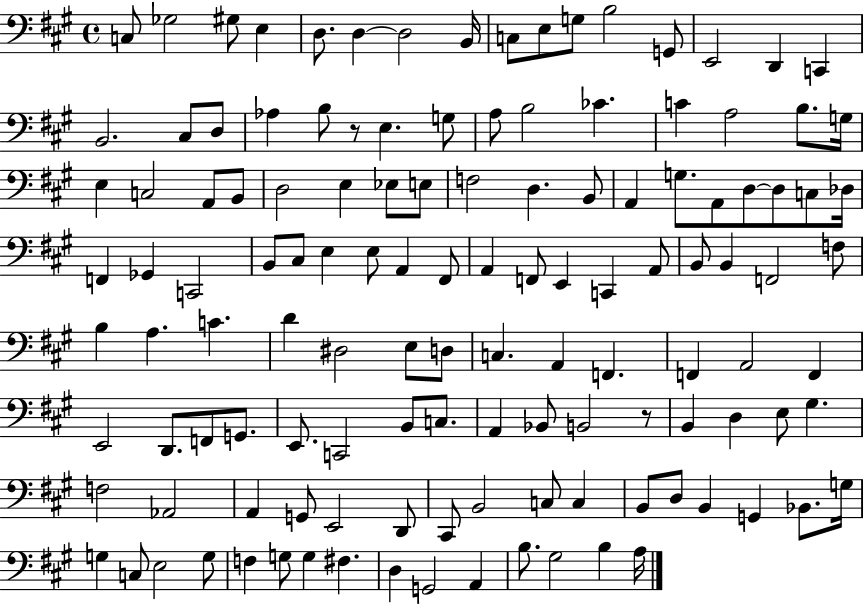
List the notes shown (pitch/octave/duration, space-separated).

C3/e Gb3/h G#3/e E3/q D3/e. D3/q D3/h B2/s C3/e E3/e G3/e B3/h G2/e E2/h D2/q C2/q B2/h. C#3/e D3/e Ab3/q B3/e R/e E3/q. G3/e A3/e B3/h Cb4/q. C4/q A3/h B3/e. G3/s E3/q C3/h A2/e B2/e D3/h E3/q Eb3/e E3/e F3/h D3/q. B2/e A2/q G3/e. A2/e D3/e D3/e C3/e Db3/s F2/q Gb2/q C2/h B2/e C#3/e E3/q E3/e A2/q F#2/e A2/q F2/e E2/q C2/q A2/e B2/e B2/q F2/h F3/e B3/q A3/q. C4/q. D4/q D#3/h E3/e D3/e C3/q. A2/q F2/q. F2/q A2/h F2/q E2/h D2/e. F2/e G2/e. E2/e. C2/h B2/e C3/e. A2/q Bb2/e B2/h R/e B2/q D3/q E3/e G#3/q. F3/h Ab2/h A2/q G2/e E2/h D2/e C#2/e B2/h C3/e C3/q B2/e D3/e B2/q G2/q Bb2/e. G3/s G3/q C3/e E3/h G3/e F3/q G3/e G3/q F#3/q. D3/q G2/h A2/q B3/e. G#3/h B3/q A3/s